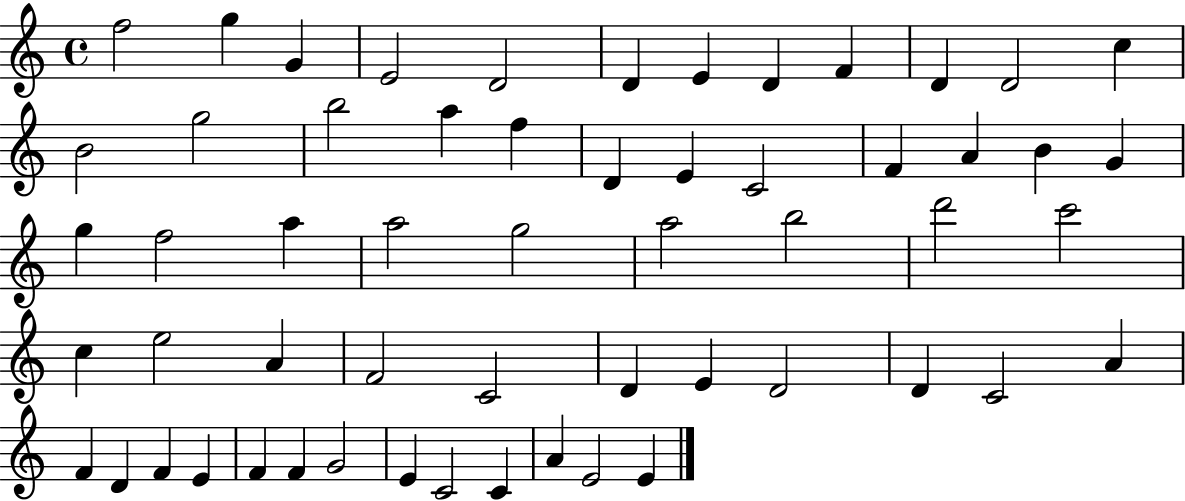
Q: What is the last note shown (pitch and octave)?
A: E4